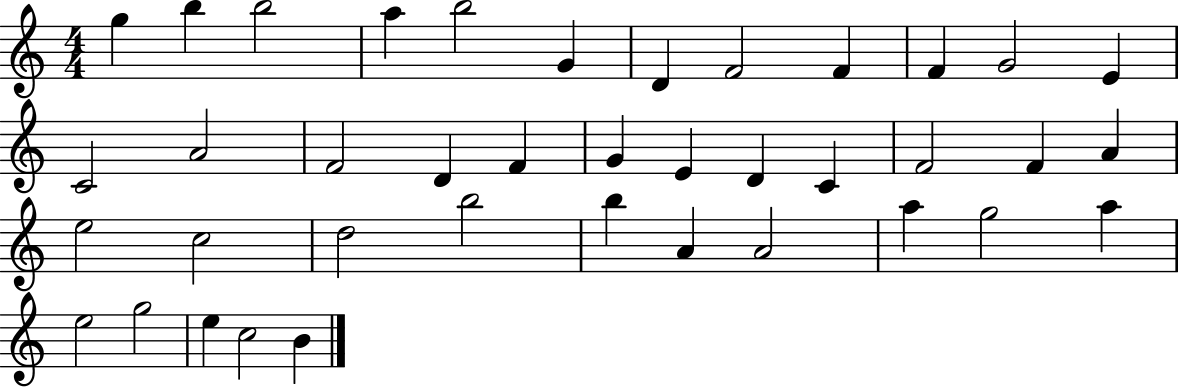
X:1
T:
M:4/4
L:1/8
K:C
g2 b2 b4 | a2 b4 G2 | D2 F4 F2 | F2 G4 E2 |
C4 A4 | F4 D2 F2 | G2 E2 D2 C2 | F4 F2 A2 |
e4 c4 | d4 b4 | b2 A2 A4 | a2 g4 a2 |
e4 g4 | e2 c4 B2 |]